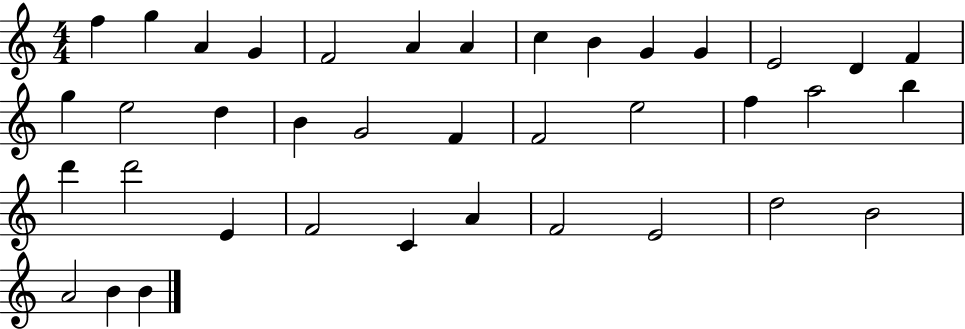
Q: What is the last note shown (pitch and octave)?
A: B4